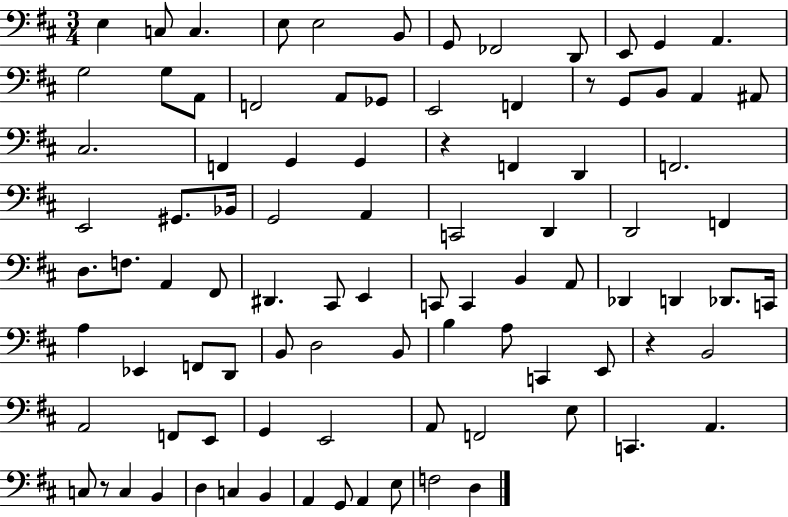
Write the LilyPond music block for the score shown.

{
  \clef bass
  \numericTimeSignature
  \time 3/4
  \key d \major
  e4 c8 c4. | e8 e2 b,8 | g,8 fes,2 d,8 | e,8 g,4 a,4. | \break g2 g8 a,8 | f,2 a,8 ges,8 | e,2 f,4 | r8 g,8 b,8 a,4 ais,8 | \break cis2. | f,4 g,4 g,4 | r4 f,4 d,4 | f,2. | \break e,2 gis,8. bes,16 | g,2 a,4 | c,2 d,4 | d,2 f,4 | \break d8. f8. a,4 fis,8 | dis,4. cis,8 e,4 | c,8 c,4 b,4 a,8 | des,4 d,4 des,8. c,16 | \break a4 ees,4 f,8 d,8 | b,8 d2 b,8 | b4 a8 c,4 e,8 | r4 b,2 | \break a,2 f,8 e,8 | g,4 e,2 | a,8 f,2 e8 | c,4. a,4. | \break c8 r8 c4 b,4 | d4 c4 b,4 | a,4 g,8 a,4 e8 | f2 d4 | \break \bar "|."
}